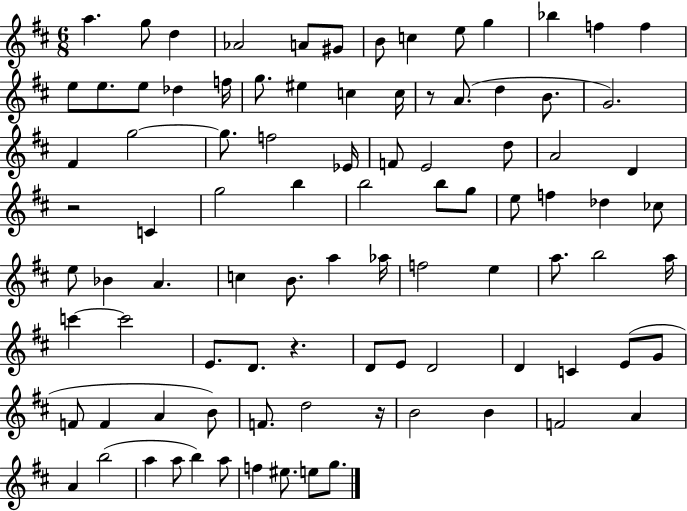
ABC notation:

X:1
T:
M:6/8
L:1/8
K:D
a3 g d2 | _A4 =A ^G | B =c2 e g2 | _b2 =f2 =f2 |
e e3/2 e _d2 =f/2 | g3/2 ^e2 =c2 =c/2 | z (A3/2 d2 B3/2 | G6) |
F2 g4- | g3/2 =f4 _E/2 | =F E4 d | A4 D2 |
z4 =C2 | g4 b2 | b4 b g | e =f2 _d2 _c |
e _B2 A3 | =c2 B3/2 a2 _a/2 | =f4 e2 | a3/2 b4 a/2 |
=c'2- =c'4 | E3/2 D3/2 z3 | D E D4 | D2 =C2 (E G |
=F =F2 A2 B) | =F3/2 d4 z/2 | B4 B2 | =F4 A2 |
A2 (b4 | a2 a b2) a | =f2 ^e3/2 =e g3/2 |]